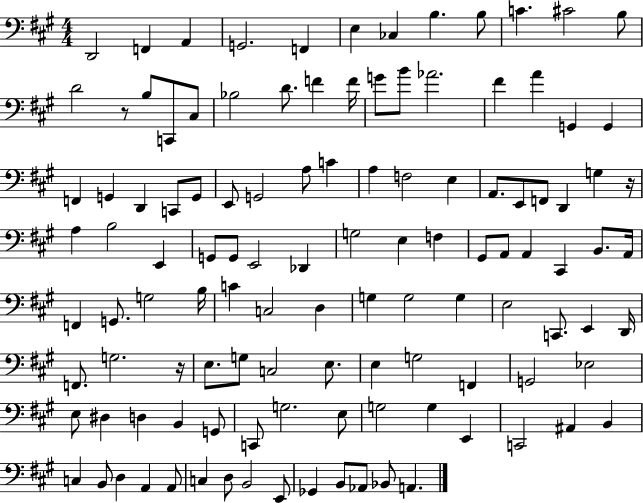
D2/h F2/q A2/q G2/h. F2/q E3/q Cb3/q B3/q. B3/e C4/q. C#4/h B3/e D4/h R/e B3/e C2/e C#3/e Bb3/h D4/e. F4/q F4/s G4/e B4/e Ab4/h. F#4/q A4/q G2/q G2/q F2/q G2/q D2/q C2/e G2/e E2/e G2/h A3/e C4/q A3/q F3/h E3/q A2/e. E2/e F2/e D2/q G3/q R/s A3/q B3/h E2/q G2/e G2/e E2/h Db2/q G3/h E3/q F3/q G#2/e A2/e A2/q C#2/q B2/e. A2/s F2/q G2/e. G3/h B3/s C4/q C3/h D3/q G3/q G3/h G3/q E3/h C2/e. E2/q D2/s F2/e. G3/h. R/s E3/e. G3/e C3/h E3/e. E3/q G3/h F2/q G2/h Eb3/h E3/e D#3/q D3/q B2/q G2/e C2/e G3/h. E3/e G3/h G3/q E2/q C2/h A#2/q B2/q C3/q B2/e D3/q A2/q A2/e C3/q D3/e B2/h E2/e Gb2/q B2/e Ab2/e Bb2/e A2/q.